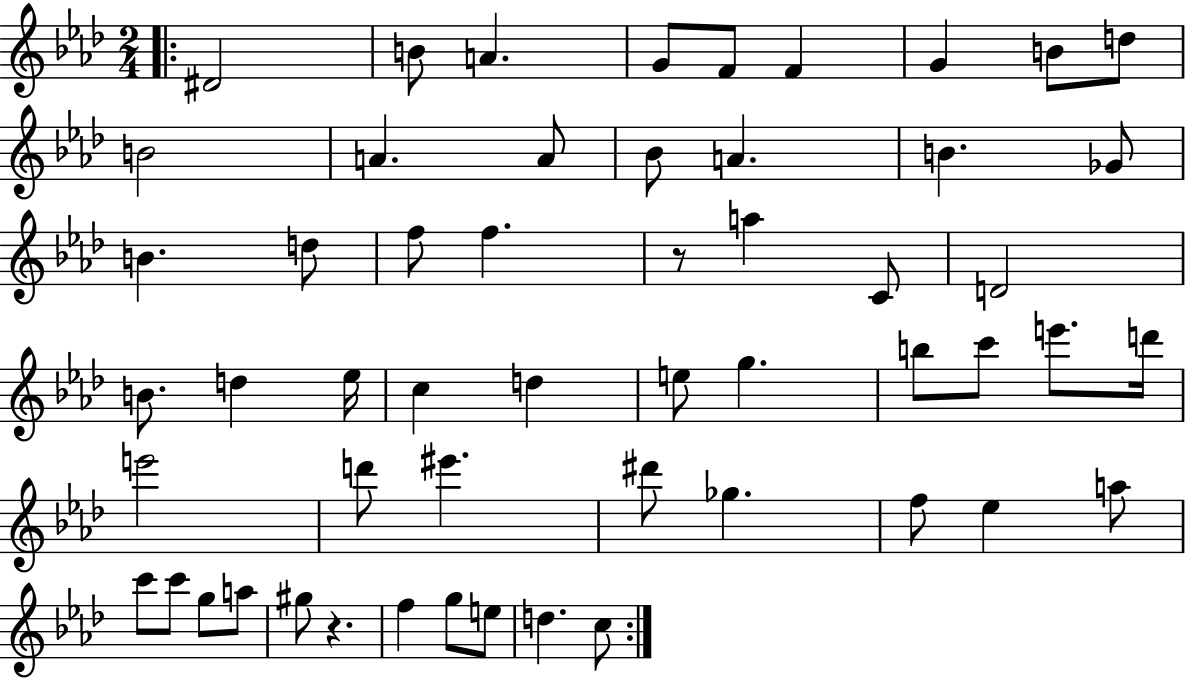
{
  \clef treble
  \numericTimeSignature
  \time 2/4
  \key aes \major
  \repeat volta 2 { \bar ".|:" dis'2 | b'8 a'4. | g'8 f'8 f'4 | g'4 b'8 d''8 | \break b'2 | a'4. a'8 | bes'8 a'4. | b'4. ges'8 | \break b'4. d''8 | f''8 f''4. | r8 a''4 c'8 | d'2 | \break b'8. d''4 ees''16 | c''4 d''4 | e''8 g''4. | b''8 c'''8 e'''8. d'''16 | \break e'''2 | d'''8 eis'''4. | dis'''8 ges''4. | f''8 ees''4 a''8 | \break c'''8 c'''8 g''8 a''8 | gis''8 r4. | f''4 g''8 e''8 | d''4. c''8 | \break }
}